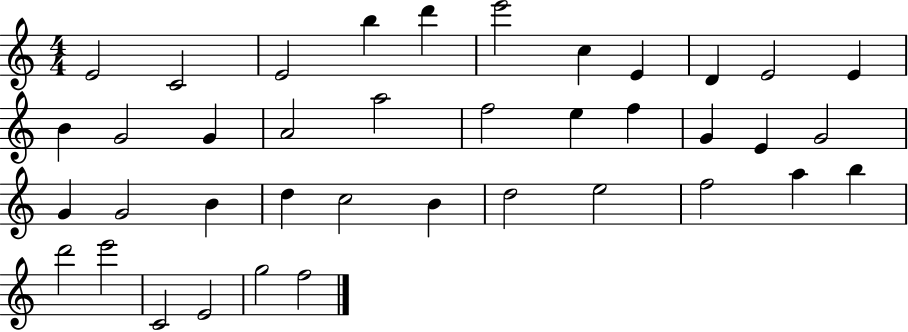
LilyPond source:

{
  \clef treble
  \numericTimeSignature
  \time 4/4
  \key c \major
  e'2 c'2 | e'2 b''4 d'''4 | e'''2 c''4 e'4 | d'4 e'2 e'4 | \break b'4 g'2 g'4 | a'2 a''2 | f''2 e''4 f''4 | g'4 e'4 g'2 | \break g'4 g'2 b'4 | d''4 c''2 b'4 | d''2 e''2 | f''2 a''4 b''4 | \break d'''2 e'''2 | c'2 e'2 | g''2 f''2 | \bar "|."
}